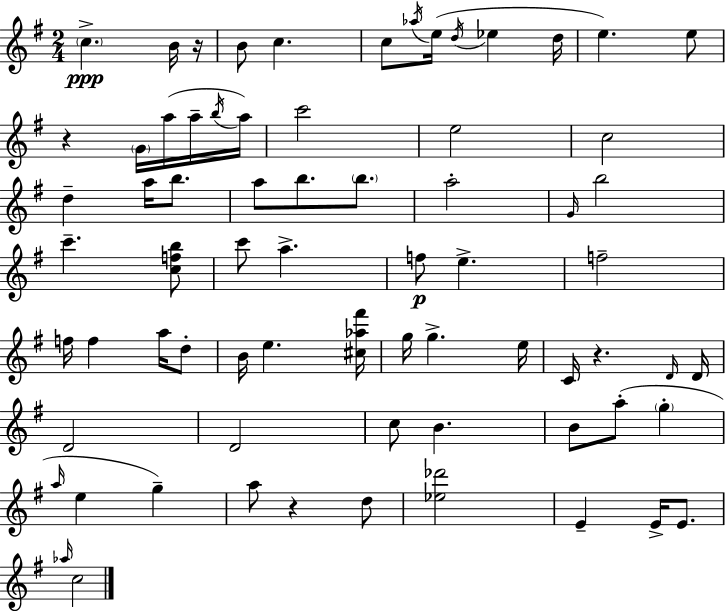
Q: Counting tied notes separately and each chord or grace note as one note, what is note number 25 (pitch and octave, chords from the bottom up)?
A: B5